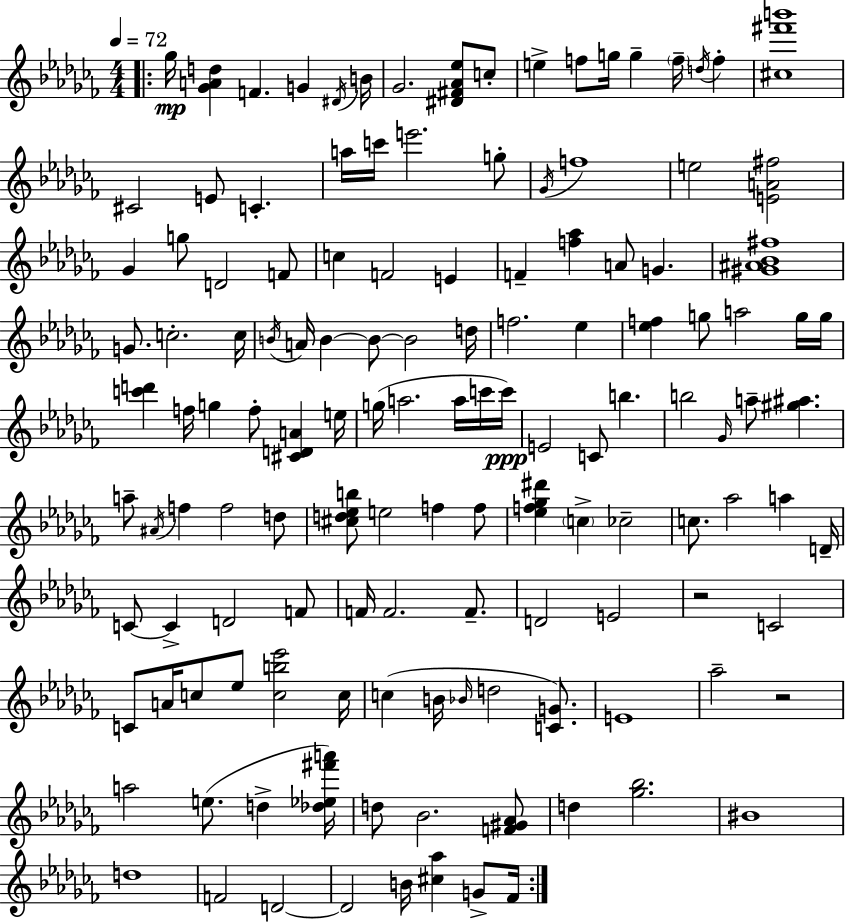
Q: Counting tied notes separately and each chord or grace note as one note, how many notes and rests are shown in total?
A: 133